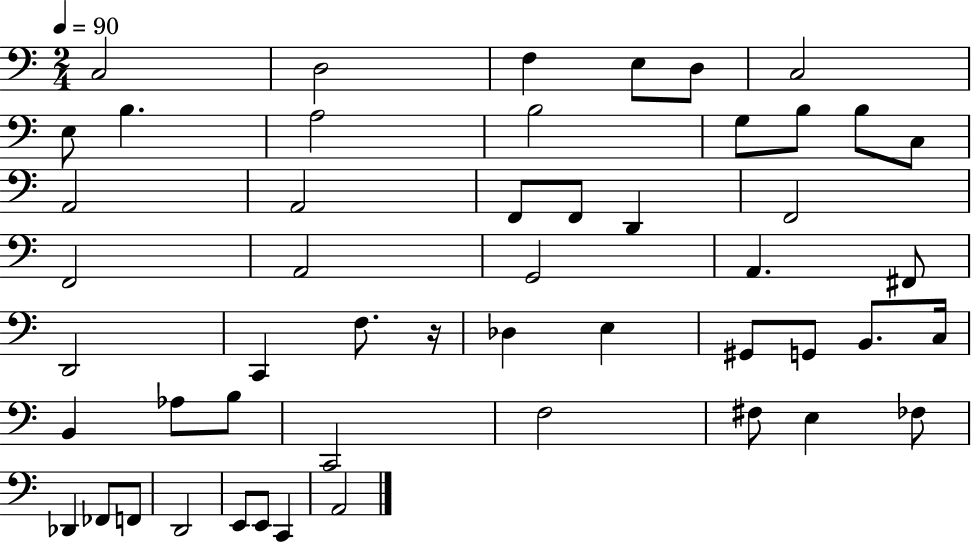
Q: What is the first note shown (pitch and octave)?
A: C3